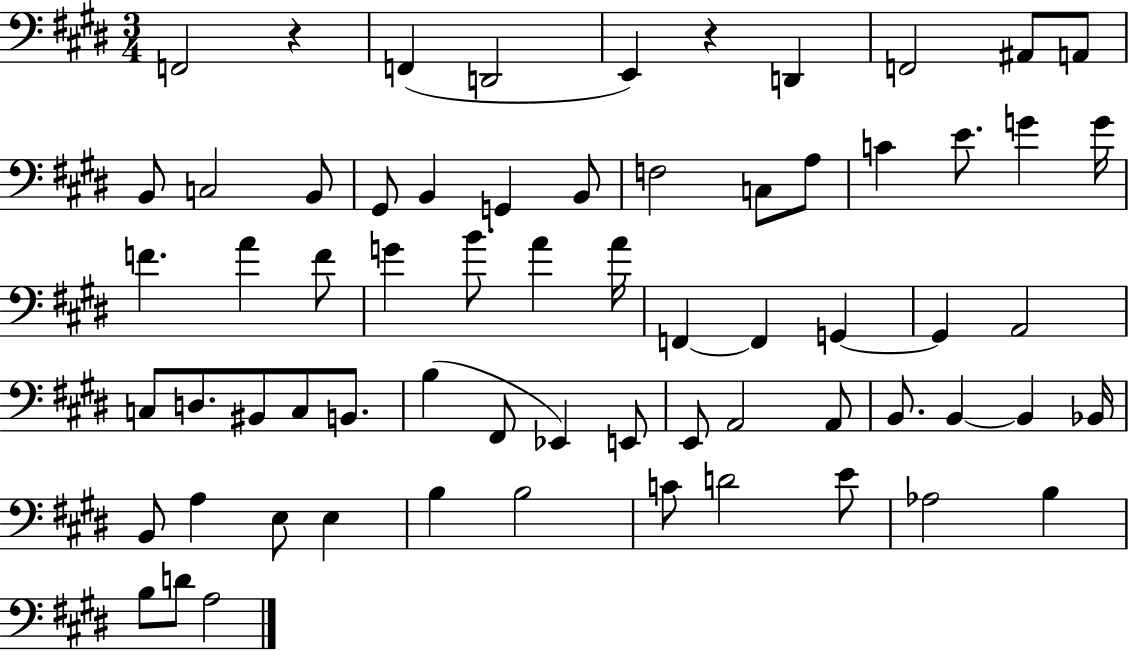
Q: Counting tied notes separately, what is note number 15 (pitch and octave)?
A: B2